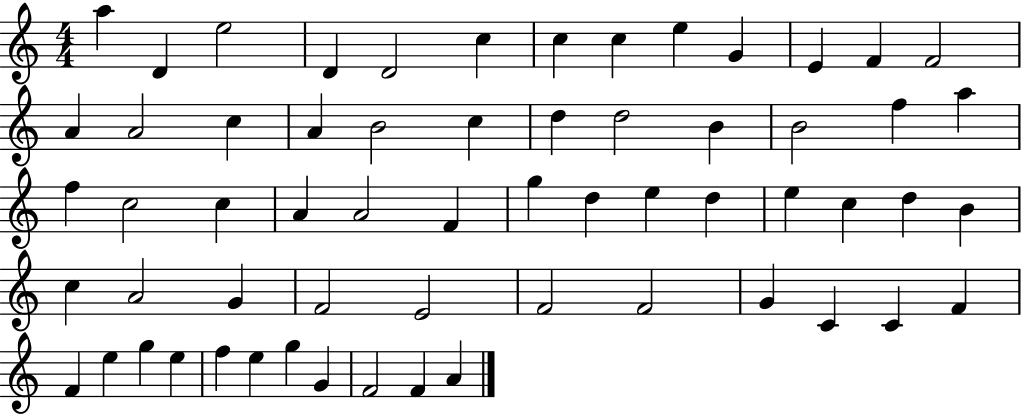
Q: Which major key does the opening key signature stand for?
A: C major